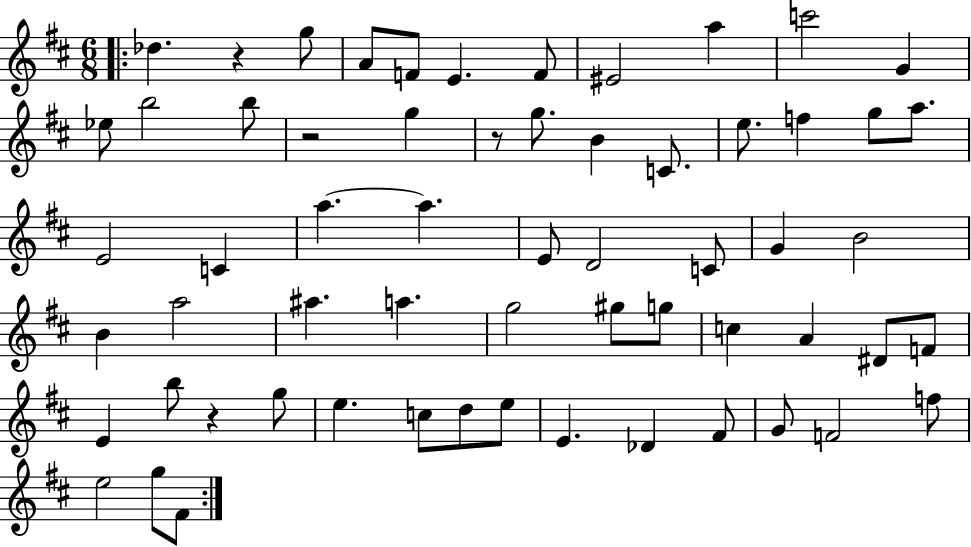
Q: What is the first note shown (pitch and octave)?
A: Db5